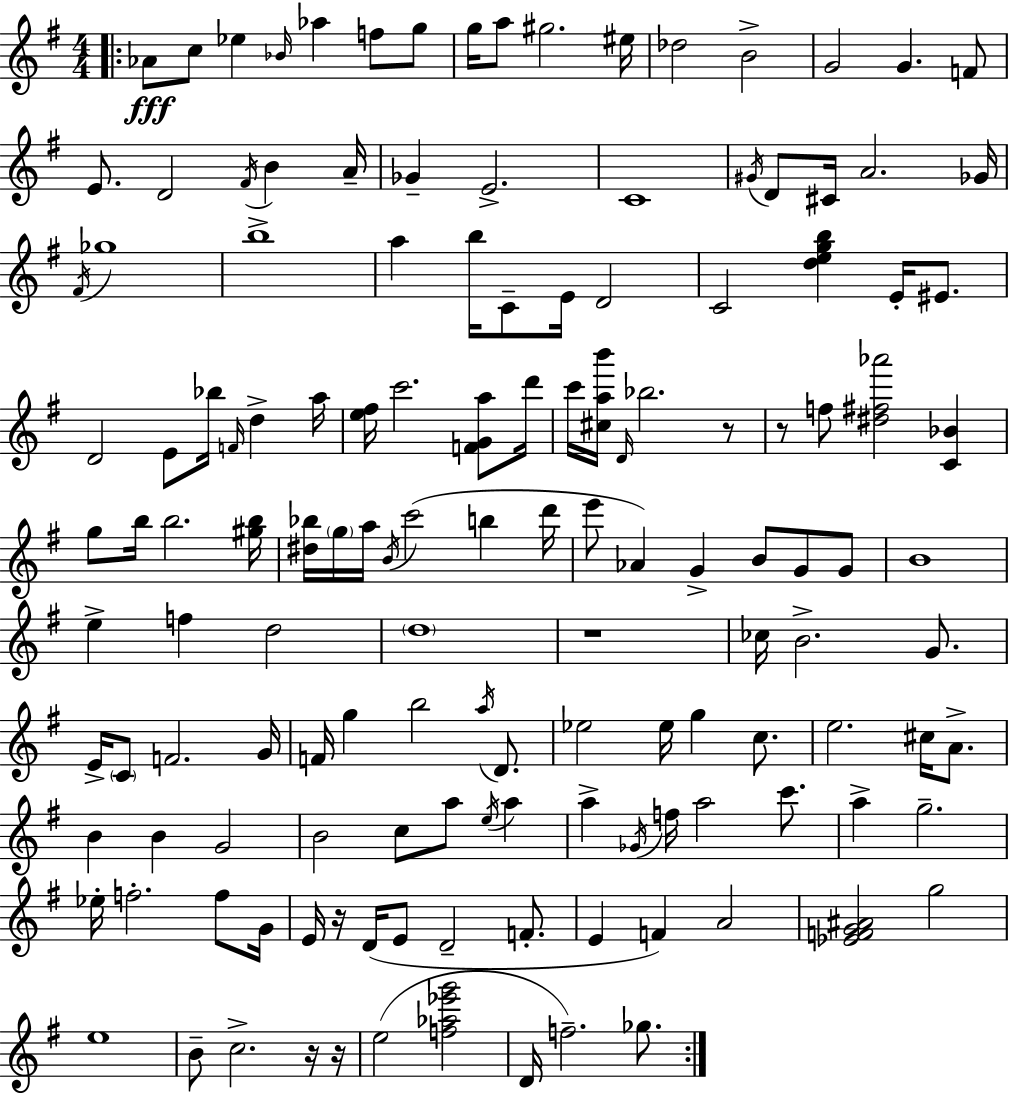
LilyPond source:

{
  \clef treble
  \numericTimeSignature
  \time 4/4
  \key e \minor
  \repeat volta 2 { \bar ".|:" aes'8\fff c''8 ees''4 \grace { bes'16 } aes''4 f''8 g''8 | g''16 a''8 gis''2. eis''16 | des''2 b'2-> | g'2 g'4. f'8 | \break e'8. d'2 \acciaccatura { fis'16 } b'4 a'16-- | ges'4-- e'2.-> | c'1 | \acciaccatura { gis'16 } d'8 cis'16 a'2. ges'16 | \break \acciaccatura { fis'16 } ges''1 | b''1-> | a''4 b''16 c'8-- e'16 d'2 | c'2 <d'' e'' g'' b''>4 e'16-. eis'8. | \break d'2 e'8 bes''16 \grace { f'16 } d''4-> a''16 | <e'' fis''>16 c'''2. <f' g' a''>8 d'''16 | c'''16 <cis'' a'' b'''>16 \grace { d'16 } bes''2. r8 | r8 f''8 <dis'' fis'' aes'''>2 <c' bes'>4 | \break g''8 b''16 b''2. <gis'' b''>16 | <dis'' bes''>16 \parenthesize g''16 a''16 \acciaccatura { b'16 }( c'''2 b''4 d'''16 | e'''8 aes'4) g'4-> b'8 g'8 g'8 | b'1 | \break e''4-> f''4 d''2 | \parenthesize d''1 | r1 | ces''16 b'2.-> g'8. | \break e'16-> \parenthesize c'8 f'2. g'16 | f'16 g''4 b''2 \acciaccatura { a''16 } d'8. | ees''2 ees''16 g''4 c''8. | e''2. cis''16 a'8.-> | \break b'4 b'4 g'2 | b'2 c''8 a''8 \acciaccatura { e''16 } a''4 | a''4-> \acciaccatura { ges'16 } f''16 a''2 c'''8. | a''4-> g''2.-- | \break ees''16-. f''2.-. f''8 g'16 | e'16 r16 d'16( e'8 d'2-- f'8.-. | e'4 f'4) a'2 | <ees' f' g' ais'>2 g''2 | \break e''1 | b'8-- c''2.-> r16 r16 | e''2( <f'' aes'' ees''' g'''>2 | d'16 f''2.--) ges''8. | \break }
}